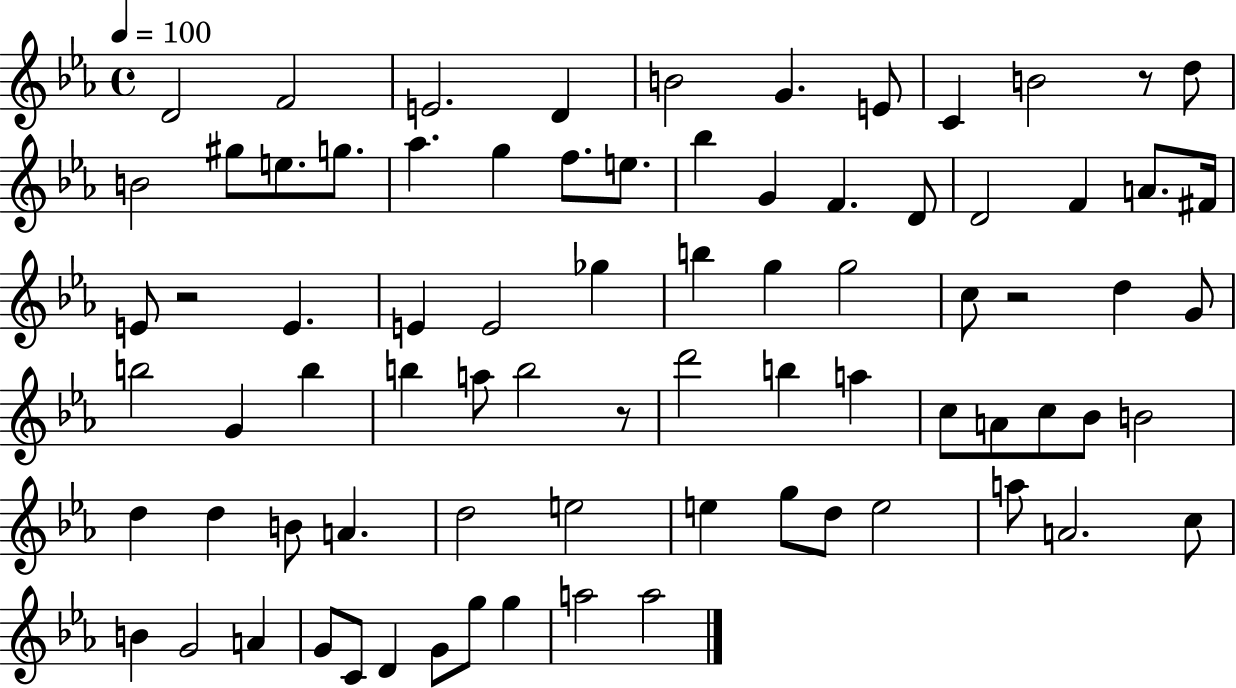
D4/h F4/h E4/h. D4/q B4/h G4/q. E4/e C4/q B4/h R/e D5/e B4/h G#5/e E5/e. G5/e. Ab5/q. G5/q F5/e. E5/e. Bb5/q G4/q F4/q. D4/e D4/h F4/q A4/e. F#4/s E4/e R/h E4/q. E4/q E4/h Gb5/q B5/q G5/q G5/h C5/e R/h D5/q G4/e B5/h G4/q B5/q B5/q A5/e B5/h R/e D6/h B5/q A5/q C5/e A4/e C5/e Bb4/e B4/h D5/q D5/q B4/e A4/q. D5/h E5/h E5/q G5/e D5/e E5/h A5/e A4/h. C5/e B4/q G4/h A4/q G4/e C4/e D4/q G4/e G5/e G5/q A5/h A5/h